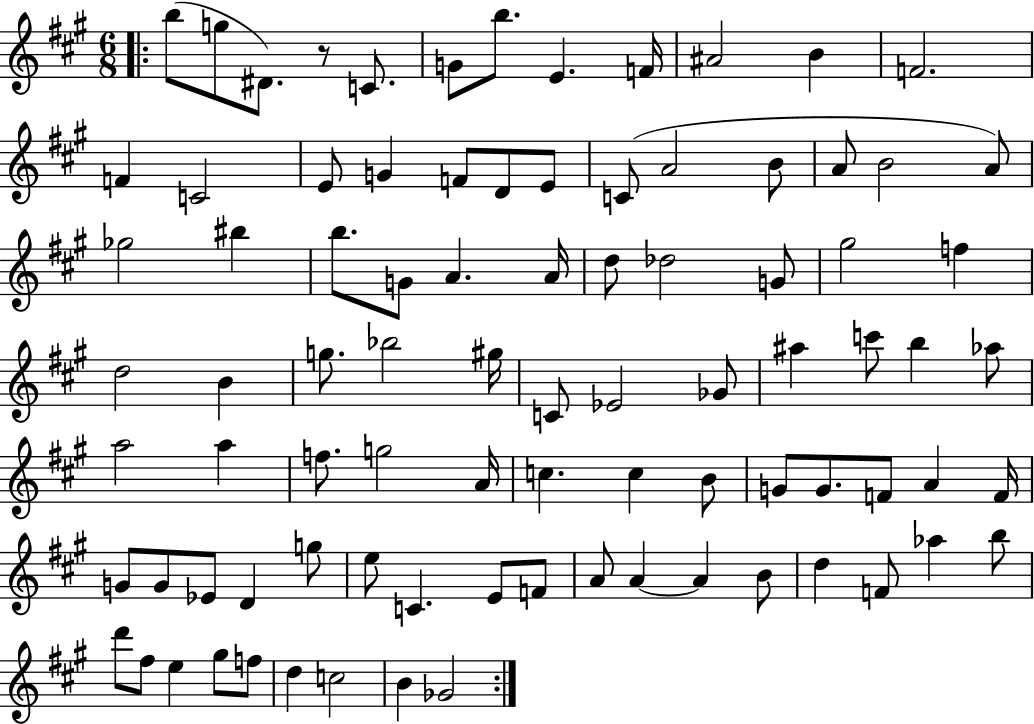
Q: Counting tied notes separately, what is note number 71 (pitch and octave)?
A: A4